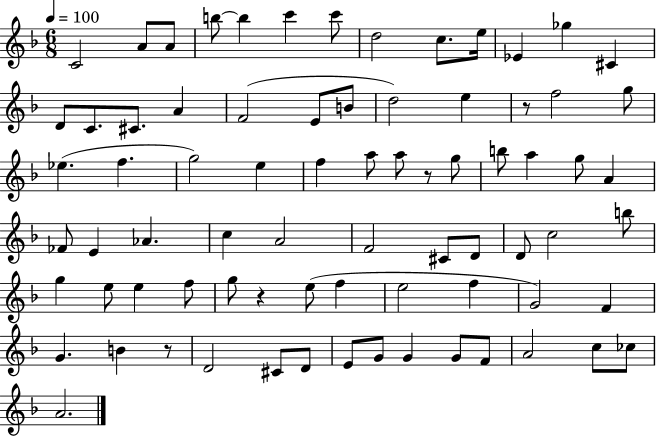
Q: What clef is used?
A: treble